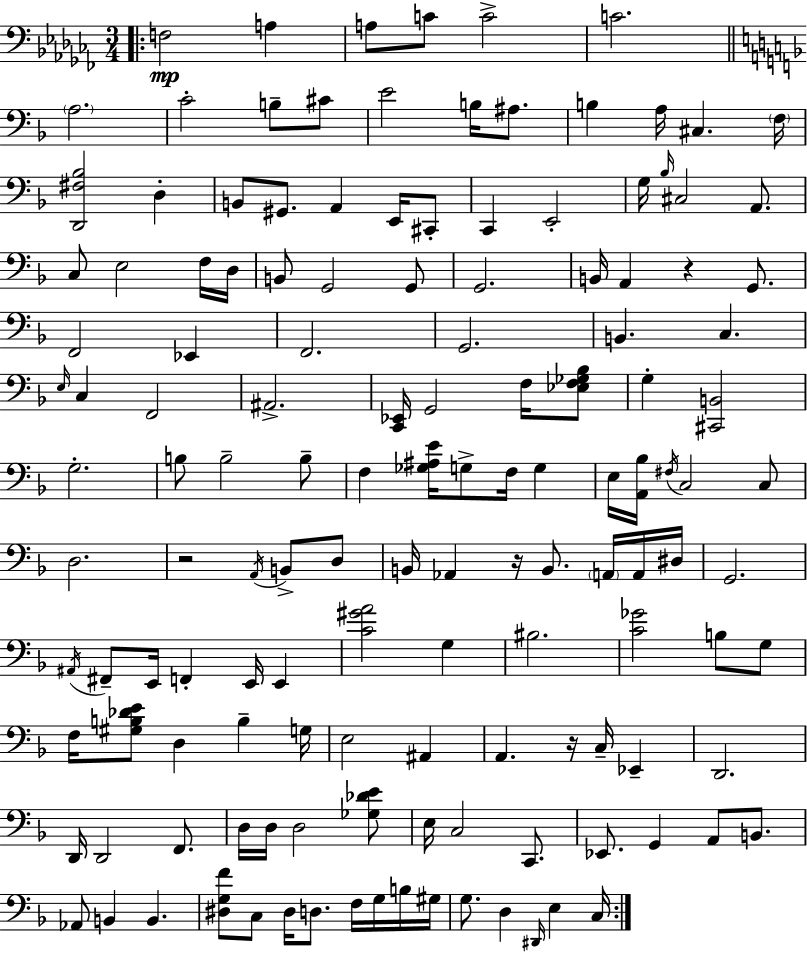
F3/h A3/q A3/e C4/e C4/h C4/h. A3/h. C4/h B3/e C#4/e E4/h B3/s A#3/e. B3/q A3/s C#3/q. F3/s [D2,F#3,Bb3]/h D3/q B2/e G#2/e. A2/q E2/s C#2/e C2/q E2/h G3/s {Bb3/s} C#3/h A2/e. C3/e E3/h F3/s D3/s B2/e G2/h G2/e G2/h. B2/s A2/q R/q G2/e. F2/h Eb2/q F2/h. G2/h. B2/q. C3/q. {E3/s} C3/q F2/h A#2/h. [C2,Eb2]/s G2/h F3/s [Eb3,F3,Gb3,Bb3]/e G3/q [C#2,B2]/h G3/h. B3/e B3/h B3/e F3/q [Gb3,A#3,E4]/s G3/e F3/s G3/q E3/s [A2,Bb3]/s {F#3/s} C3/h C3/e D3/h. R/h {A2/s} B2/e D3/e B2/s Ab2/q R/s B2/e. A2/s A2/s D#3/s G2/h. {A#2/s} F#2/e E2/s F2/q E2/s E2/q [C4,G#4,A4]/h G3/q B#3/h. [C4,Gb4]/h B3/e G3/e F3/s [G#3,B3,Db4,E4]/e D3/q B3/q G3/s E3/h A#2/q A2/q. R/s C3/s Eb2/q D2/h. D2/s D2/h F2/e. D3/s D3/s D3/h [Gb3,Db4,E4]/e E3/s C3/h C2/e. Eb2/e. G2/q A2/e B2/e. Ab2/e B2/q B2/q. [D#3,G3,F4]/e C3/e D#3/s D3/e. F3/s G3/s B3/s G#3/s G3/e. D3/q {D#2/s} E3/q C3/s